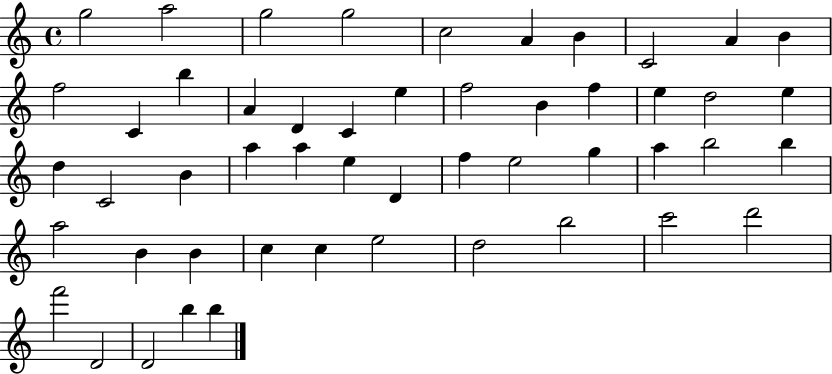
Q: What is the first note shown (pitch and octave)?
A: G5